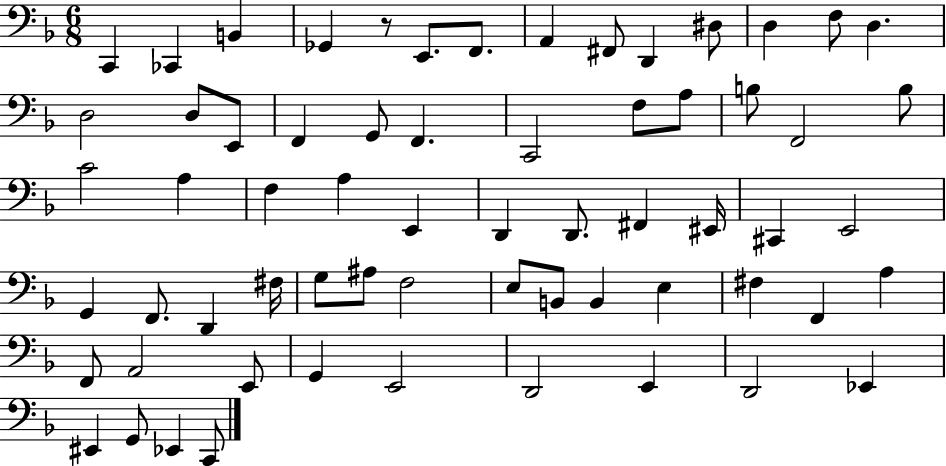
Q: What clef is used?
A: bass